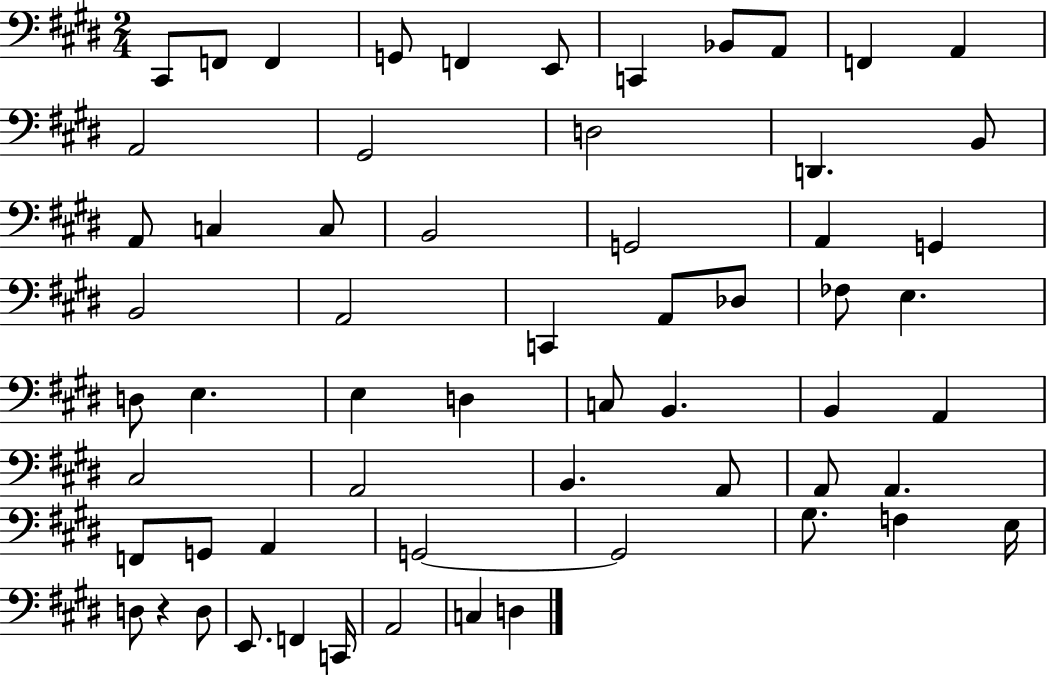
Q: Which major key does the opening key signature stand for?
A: E major